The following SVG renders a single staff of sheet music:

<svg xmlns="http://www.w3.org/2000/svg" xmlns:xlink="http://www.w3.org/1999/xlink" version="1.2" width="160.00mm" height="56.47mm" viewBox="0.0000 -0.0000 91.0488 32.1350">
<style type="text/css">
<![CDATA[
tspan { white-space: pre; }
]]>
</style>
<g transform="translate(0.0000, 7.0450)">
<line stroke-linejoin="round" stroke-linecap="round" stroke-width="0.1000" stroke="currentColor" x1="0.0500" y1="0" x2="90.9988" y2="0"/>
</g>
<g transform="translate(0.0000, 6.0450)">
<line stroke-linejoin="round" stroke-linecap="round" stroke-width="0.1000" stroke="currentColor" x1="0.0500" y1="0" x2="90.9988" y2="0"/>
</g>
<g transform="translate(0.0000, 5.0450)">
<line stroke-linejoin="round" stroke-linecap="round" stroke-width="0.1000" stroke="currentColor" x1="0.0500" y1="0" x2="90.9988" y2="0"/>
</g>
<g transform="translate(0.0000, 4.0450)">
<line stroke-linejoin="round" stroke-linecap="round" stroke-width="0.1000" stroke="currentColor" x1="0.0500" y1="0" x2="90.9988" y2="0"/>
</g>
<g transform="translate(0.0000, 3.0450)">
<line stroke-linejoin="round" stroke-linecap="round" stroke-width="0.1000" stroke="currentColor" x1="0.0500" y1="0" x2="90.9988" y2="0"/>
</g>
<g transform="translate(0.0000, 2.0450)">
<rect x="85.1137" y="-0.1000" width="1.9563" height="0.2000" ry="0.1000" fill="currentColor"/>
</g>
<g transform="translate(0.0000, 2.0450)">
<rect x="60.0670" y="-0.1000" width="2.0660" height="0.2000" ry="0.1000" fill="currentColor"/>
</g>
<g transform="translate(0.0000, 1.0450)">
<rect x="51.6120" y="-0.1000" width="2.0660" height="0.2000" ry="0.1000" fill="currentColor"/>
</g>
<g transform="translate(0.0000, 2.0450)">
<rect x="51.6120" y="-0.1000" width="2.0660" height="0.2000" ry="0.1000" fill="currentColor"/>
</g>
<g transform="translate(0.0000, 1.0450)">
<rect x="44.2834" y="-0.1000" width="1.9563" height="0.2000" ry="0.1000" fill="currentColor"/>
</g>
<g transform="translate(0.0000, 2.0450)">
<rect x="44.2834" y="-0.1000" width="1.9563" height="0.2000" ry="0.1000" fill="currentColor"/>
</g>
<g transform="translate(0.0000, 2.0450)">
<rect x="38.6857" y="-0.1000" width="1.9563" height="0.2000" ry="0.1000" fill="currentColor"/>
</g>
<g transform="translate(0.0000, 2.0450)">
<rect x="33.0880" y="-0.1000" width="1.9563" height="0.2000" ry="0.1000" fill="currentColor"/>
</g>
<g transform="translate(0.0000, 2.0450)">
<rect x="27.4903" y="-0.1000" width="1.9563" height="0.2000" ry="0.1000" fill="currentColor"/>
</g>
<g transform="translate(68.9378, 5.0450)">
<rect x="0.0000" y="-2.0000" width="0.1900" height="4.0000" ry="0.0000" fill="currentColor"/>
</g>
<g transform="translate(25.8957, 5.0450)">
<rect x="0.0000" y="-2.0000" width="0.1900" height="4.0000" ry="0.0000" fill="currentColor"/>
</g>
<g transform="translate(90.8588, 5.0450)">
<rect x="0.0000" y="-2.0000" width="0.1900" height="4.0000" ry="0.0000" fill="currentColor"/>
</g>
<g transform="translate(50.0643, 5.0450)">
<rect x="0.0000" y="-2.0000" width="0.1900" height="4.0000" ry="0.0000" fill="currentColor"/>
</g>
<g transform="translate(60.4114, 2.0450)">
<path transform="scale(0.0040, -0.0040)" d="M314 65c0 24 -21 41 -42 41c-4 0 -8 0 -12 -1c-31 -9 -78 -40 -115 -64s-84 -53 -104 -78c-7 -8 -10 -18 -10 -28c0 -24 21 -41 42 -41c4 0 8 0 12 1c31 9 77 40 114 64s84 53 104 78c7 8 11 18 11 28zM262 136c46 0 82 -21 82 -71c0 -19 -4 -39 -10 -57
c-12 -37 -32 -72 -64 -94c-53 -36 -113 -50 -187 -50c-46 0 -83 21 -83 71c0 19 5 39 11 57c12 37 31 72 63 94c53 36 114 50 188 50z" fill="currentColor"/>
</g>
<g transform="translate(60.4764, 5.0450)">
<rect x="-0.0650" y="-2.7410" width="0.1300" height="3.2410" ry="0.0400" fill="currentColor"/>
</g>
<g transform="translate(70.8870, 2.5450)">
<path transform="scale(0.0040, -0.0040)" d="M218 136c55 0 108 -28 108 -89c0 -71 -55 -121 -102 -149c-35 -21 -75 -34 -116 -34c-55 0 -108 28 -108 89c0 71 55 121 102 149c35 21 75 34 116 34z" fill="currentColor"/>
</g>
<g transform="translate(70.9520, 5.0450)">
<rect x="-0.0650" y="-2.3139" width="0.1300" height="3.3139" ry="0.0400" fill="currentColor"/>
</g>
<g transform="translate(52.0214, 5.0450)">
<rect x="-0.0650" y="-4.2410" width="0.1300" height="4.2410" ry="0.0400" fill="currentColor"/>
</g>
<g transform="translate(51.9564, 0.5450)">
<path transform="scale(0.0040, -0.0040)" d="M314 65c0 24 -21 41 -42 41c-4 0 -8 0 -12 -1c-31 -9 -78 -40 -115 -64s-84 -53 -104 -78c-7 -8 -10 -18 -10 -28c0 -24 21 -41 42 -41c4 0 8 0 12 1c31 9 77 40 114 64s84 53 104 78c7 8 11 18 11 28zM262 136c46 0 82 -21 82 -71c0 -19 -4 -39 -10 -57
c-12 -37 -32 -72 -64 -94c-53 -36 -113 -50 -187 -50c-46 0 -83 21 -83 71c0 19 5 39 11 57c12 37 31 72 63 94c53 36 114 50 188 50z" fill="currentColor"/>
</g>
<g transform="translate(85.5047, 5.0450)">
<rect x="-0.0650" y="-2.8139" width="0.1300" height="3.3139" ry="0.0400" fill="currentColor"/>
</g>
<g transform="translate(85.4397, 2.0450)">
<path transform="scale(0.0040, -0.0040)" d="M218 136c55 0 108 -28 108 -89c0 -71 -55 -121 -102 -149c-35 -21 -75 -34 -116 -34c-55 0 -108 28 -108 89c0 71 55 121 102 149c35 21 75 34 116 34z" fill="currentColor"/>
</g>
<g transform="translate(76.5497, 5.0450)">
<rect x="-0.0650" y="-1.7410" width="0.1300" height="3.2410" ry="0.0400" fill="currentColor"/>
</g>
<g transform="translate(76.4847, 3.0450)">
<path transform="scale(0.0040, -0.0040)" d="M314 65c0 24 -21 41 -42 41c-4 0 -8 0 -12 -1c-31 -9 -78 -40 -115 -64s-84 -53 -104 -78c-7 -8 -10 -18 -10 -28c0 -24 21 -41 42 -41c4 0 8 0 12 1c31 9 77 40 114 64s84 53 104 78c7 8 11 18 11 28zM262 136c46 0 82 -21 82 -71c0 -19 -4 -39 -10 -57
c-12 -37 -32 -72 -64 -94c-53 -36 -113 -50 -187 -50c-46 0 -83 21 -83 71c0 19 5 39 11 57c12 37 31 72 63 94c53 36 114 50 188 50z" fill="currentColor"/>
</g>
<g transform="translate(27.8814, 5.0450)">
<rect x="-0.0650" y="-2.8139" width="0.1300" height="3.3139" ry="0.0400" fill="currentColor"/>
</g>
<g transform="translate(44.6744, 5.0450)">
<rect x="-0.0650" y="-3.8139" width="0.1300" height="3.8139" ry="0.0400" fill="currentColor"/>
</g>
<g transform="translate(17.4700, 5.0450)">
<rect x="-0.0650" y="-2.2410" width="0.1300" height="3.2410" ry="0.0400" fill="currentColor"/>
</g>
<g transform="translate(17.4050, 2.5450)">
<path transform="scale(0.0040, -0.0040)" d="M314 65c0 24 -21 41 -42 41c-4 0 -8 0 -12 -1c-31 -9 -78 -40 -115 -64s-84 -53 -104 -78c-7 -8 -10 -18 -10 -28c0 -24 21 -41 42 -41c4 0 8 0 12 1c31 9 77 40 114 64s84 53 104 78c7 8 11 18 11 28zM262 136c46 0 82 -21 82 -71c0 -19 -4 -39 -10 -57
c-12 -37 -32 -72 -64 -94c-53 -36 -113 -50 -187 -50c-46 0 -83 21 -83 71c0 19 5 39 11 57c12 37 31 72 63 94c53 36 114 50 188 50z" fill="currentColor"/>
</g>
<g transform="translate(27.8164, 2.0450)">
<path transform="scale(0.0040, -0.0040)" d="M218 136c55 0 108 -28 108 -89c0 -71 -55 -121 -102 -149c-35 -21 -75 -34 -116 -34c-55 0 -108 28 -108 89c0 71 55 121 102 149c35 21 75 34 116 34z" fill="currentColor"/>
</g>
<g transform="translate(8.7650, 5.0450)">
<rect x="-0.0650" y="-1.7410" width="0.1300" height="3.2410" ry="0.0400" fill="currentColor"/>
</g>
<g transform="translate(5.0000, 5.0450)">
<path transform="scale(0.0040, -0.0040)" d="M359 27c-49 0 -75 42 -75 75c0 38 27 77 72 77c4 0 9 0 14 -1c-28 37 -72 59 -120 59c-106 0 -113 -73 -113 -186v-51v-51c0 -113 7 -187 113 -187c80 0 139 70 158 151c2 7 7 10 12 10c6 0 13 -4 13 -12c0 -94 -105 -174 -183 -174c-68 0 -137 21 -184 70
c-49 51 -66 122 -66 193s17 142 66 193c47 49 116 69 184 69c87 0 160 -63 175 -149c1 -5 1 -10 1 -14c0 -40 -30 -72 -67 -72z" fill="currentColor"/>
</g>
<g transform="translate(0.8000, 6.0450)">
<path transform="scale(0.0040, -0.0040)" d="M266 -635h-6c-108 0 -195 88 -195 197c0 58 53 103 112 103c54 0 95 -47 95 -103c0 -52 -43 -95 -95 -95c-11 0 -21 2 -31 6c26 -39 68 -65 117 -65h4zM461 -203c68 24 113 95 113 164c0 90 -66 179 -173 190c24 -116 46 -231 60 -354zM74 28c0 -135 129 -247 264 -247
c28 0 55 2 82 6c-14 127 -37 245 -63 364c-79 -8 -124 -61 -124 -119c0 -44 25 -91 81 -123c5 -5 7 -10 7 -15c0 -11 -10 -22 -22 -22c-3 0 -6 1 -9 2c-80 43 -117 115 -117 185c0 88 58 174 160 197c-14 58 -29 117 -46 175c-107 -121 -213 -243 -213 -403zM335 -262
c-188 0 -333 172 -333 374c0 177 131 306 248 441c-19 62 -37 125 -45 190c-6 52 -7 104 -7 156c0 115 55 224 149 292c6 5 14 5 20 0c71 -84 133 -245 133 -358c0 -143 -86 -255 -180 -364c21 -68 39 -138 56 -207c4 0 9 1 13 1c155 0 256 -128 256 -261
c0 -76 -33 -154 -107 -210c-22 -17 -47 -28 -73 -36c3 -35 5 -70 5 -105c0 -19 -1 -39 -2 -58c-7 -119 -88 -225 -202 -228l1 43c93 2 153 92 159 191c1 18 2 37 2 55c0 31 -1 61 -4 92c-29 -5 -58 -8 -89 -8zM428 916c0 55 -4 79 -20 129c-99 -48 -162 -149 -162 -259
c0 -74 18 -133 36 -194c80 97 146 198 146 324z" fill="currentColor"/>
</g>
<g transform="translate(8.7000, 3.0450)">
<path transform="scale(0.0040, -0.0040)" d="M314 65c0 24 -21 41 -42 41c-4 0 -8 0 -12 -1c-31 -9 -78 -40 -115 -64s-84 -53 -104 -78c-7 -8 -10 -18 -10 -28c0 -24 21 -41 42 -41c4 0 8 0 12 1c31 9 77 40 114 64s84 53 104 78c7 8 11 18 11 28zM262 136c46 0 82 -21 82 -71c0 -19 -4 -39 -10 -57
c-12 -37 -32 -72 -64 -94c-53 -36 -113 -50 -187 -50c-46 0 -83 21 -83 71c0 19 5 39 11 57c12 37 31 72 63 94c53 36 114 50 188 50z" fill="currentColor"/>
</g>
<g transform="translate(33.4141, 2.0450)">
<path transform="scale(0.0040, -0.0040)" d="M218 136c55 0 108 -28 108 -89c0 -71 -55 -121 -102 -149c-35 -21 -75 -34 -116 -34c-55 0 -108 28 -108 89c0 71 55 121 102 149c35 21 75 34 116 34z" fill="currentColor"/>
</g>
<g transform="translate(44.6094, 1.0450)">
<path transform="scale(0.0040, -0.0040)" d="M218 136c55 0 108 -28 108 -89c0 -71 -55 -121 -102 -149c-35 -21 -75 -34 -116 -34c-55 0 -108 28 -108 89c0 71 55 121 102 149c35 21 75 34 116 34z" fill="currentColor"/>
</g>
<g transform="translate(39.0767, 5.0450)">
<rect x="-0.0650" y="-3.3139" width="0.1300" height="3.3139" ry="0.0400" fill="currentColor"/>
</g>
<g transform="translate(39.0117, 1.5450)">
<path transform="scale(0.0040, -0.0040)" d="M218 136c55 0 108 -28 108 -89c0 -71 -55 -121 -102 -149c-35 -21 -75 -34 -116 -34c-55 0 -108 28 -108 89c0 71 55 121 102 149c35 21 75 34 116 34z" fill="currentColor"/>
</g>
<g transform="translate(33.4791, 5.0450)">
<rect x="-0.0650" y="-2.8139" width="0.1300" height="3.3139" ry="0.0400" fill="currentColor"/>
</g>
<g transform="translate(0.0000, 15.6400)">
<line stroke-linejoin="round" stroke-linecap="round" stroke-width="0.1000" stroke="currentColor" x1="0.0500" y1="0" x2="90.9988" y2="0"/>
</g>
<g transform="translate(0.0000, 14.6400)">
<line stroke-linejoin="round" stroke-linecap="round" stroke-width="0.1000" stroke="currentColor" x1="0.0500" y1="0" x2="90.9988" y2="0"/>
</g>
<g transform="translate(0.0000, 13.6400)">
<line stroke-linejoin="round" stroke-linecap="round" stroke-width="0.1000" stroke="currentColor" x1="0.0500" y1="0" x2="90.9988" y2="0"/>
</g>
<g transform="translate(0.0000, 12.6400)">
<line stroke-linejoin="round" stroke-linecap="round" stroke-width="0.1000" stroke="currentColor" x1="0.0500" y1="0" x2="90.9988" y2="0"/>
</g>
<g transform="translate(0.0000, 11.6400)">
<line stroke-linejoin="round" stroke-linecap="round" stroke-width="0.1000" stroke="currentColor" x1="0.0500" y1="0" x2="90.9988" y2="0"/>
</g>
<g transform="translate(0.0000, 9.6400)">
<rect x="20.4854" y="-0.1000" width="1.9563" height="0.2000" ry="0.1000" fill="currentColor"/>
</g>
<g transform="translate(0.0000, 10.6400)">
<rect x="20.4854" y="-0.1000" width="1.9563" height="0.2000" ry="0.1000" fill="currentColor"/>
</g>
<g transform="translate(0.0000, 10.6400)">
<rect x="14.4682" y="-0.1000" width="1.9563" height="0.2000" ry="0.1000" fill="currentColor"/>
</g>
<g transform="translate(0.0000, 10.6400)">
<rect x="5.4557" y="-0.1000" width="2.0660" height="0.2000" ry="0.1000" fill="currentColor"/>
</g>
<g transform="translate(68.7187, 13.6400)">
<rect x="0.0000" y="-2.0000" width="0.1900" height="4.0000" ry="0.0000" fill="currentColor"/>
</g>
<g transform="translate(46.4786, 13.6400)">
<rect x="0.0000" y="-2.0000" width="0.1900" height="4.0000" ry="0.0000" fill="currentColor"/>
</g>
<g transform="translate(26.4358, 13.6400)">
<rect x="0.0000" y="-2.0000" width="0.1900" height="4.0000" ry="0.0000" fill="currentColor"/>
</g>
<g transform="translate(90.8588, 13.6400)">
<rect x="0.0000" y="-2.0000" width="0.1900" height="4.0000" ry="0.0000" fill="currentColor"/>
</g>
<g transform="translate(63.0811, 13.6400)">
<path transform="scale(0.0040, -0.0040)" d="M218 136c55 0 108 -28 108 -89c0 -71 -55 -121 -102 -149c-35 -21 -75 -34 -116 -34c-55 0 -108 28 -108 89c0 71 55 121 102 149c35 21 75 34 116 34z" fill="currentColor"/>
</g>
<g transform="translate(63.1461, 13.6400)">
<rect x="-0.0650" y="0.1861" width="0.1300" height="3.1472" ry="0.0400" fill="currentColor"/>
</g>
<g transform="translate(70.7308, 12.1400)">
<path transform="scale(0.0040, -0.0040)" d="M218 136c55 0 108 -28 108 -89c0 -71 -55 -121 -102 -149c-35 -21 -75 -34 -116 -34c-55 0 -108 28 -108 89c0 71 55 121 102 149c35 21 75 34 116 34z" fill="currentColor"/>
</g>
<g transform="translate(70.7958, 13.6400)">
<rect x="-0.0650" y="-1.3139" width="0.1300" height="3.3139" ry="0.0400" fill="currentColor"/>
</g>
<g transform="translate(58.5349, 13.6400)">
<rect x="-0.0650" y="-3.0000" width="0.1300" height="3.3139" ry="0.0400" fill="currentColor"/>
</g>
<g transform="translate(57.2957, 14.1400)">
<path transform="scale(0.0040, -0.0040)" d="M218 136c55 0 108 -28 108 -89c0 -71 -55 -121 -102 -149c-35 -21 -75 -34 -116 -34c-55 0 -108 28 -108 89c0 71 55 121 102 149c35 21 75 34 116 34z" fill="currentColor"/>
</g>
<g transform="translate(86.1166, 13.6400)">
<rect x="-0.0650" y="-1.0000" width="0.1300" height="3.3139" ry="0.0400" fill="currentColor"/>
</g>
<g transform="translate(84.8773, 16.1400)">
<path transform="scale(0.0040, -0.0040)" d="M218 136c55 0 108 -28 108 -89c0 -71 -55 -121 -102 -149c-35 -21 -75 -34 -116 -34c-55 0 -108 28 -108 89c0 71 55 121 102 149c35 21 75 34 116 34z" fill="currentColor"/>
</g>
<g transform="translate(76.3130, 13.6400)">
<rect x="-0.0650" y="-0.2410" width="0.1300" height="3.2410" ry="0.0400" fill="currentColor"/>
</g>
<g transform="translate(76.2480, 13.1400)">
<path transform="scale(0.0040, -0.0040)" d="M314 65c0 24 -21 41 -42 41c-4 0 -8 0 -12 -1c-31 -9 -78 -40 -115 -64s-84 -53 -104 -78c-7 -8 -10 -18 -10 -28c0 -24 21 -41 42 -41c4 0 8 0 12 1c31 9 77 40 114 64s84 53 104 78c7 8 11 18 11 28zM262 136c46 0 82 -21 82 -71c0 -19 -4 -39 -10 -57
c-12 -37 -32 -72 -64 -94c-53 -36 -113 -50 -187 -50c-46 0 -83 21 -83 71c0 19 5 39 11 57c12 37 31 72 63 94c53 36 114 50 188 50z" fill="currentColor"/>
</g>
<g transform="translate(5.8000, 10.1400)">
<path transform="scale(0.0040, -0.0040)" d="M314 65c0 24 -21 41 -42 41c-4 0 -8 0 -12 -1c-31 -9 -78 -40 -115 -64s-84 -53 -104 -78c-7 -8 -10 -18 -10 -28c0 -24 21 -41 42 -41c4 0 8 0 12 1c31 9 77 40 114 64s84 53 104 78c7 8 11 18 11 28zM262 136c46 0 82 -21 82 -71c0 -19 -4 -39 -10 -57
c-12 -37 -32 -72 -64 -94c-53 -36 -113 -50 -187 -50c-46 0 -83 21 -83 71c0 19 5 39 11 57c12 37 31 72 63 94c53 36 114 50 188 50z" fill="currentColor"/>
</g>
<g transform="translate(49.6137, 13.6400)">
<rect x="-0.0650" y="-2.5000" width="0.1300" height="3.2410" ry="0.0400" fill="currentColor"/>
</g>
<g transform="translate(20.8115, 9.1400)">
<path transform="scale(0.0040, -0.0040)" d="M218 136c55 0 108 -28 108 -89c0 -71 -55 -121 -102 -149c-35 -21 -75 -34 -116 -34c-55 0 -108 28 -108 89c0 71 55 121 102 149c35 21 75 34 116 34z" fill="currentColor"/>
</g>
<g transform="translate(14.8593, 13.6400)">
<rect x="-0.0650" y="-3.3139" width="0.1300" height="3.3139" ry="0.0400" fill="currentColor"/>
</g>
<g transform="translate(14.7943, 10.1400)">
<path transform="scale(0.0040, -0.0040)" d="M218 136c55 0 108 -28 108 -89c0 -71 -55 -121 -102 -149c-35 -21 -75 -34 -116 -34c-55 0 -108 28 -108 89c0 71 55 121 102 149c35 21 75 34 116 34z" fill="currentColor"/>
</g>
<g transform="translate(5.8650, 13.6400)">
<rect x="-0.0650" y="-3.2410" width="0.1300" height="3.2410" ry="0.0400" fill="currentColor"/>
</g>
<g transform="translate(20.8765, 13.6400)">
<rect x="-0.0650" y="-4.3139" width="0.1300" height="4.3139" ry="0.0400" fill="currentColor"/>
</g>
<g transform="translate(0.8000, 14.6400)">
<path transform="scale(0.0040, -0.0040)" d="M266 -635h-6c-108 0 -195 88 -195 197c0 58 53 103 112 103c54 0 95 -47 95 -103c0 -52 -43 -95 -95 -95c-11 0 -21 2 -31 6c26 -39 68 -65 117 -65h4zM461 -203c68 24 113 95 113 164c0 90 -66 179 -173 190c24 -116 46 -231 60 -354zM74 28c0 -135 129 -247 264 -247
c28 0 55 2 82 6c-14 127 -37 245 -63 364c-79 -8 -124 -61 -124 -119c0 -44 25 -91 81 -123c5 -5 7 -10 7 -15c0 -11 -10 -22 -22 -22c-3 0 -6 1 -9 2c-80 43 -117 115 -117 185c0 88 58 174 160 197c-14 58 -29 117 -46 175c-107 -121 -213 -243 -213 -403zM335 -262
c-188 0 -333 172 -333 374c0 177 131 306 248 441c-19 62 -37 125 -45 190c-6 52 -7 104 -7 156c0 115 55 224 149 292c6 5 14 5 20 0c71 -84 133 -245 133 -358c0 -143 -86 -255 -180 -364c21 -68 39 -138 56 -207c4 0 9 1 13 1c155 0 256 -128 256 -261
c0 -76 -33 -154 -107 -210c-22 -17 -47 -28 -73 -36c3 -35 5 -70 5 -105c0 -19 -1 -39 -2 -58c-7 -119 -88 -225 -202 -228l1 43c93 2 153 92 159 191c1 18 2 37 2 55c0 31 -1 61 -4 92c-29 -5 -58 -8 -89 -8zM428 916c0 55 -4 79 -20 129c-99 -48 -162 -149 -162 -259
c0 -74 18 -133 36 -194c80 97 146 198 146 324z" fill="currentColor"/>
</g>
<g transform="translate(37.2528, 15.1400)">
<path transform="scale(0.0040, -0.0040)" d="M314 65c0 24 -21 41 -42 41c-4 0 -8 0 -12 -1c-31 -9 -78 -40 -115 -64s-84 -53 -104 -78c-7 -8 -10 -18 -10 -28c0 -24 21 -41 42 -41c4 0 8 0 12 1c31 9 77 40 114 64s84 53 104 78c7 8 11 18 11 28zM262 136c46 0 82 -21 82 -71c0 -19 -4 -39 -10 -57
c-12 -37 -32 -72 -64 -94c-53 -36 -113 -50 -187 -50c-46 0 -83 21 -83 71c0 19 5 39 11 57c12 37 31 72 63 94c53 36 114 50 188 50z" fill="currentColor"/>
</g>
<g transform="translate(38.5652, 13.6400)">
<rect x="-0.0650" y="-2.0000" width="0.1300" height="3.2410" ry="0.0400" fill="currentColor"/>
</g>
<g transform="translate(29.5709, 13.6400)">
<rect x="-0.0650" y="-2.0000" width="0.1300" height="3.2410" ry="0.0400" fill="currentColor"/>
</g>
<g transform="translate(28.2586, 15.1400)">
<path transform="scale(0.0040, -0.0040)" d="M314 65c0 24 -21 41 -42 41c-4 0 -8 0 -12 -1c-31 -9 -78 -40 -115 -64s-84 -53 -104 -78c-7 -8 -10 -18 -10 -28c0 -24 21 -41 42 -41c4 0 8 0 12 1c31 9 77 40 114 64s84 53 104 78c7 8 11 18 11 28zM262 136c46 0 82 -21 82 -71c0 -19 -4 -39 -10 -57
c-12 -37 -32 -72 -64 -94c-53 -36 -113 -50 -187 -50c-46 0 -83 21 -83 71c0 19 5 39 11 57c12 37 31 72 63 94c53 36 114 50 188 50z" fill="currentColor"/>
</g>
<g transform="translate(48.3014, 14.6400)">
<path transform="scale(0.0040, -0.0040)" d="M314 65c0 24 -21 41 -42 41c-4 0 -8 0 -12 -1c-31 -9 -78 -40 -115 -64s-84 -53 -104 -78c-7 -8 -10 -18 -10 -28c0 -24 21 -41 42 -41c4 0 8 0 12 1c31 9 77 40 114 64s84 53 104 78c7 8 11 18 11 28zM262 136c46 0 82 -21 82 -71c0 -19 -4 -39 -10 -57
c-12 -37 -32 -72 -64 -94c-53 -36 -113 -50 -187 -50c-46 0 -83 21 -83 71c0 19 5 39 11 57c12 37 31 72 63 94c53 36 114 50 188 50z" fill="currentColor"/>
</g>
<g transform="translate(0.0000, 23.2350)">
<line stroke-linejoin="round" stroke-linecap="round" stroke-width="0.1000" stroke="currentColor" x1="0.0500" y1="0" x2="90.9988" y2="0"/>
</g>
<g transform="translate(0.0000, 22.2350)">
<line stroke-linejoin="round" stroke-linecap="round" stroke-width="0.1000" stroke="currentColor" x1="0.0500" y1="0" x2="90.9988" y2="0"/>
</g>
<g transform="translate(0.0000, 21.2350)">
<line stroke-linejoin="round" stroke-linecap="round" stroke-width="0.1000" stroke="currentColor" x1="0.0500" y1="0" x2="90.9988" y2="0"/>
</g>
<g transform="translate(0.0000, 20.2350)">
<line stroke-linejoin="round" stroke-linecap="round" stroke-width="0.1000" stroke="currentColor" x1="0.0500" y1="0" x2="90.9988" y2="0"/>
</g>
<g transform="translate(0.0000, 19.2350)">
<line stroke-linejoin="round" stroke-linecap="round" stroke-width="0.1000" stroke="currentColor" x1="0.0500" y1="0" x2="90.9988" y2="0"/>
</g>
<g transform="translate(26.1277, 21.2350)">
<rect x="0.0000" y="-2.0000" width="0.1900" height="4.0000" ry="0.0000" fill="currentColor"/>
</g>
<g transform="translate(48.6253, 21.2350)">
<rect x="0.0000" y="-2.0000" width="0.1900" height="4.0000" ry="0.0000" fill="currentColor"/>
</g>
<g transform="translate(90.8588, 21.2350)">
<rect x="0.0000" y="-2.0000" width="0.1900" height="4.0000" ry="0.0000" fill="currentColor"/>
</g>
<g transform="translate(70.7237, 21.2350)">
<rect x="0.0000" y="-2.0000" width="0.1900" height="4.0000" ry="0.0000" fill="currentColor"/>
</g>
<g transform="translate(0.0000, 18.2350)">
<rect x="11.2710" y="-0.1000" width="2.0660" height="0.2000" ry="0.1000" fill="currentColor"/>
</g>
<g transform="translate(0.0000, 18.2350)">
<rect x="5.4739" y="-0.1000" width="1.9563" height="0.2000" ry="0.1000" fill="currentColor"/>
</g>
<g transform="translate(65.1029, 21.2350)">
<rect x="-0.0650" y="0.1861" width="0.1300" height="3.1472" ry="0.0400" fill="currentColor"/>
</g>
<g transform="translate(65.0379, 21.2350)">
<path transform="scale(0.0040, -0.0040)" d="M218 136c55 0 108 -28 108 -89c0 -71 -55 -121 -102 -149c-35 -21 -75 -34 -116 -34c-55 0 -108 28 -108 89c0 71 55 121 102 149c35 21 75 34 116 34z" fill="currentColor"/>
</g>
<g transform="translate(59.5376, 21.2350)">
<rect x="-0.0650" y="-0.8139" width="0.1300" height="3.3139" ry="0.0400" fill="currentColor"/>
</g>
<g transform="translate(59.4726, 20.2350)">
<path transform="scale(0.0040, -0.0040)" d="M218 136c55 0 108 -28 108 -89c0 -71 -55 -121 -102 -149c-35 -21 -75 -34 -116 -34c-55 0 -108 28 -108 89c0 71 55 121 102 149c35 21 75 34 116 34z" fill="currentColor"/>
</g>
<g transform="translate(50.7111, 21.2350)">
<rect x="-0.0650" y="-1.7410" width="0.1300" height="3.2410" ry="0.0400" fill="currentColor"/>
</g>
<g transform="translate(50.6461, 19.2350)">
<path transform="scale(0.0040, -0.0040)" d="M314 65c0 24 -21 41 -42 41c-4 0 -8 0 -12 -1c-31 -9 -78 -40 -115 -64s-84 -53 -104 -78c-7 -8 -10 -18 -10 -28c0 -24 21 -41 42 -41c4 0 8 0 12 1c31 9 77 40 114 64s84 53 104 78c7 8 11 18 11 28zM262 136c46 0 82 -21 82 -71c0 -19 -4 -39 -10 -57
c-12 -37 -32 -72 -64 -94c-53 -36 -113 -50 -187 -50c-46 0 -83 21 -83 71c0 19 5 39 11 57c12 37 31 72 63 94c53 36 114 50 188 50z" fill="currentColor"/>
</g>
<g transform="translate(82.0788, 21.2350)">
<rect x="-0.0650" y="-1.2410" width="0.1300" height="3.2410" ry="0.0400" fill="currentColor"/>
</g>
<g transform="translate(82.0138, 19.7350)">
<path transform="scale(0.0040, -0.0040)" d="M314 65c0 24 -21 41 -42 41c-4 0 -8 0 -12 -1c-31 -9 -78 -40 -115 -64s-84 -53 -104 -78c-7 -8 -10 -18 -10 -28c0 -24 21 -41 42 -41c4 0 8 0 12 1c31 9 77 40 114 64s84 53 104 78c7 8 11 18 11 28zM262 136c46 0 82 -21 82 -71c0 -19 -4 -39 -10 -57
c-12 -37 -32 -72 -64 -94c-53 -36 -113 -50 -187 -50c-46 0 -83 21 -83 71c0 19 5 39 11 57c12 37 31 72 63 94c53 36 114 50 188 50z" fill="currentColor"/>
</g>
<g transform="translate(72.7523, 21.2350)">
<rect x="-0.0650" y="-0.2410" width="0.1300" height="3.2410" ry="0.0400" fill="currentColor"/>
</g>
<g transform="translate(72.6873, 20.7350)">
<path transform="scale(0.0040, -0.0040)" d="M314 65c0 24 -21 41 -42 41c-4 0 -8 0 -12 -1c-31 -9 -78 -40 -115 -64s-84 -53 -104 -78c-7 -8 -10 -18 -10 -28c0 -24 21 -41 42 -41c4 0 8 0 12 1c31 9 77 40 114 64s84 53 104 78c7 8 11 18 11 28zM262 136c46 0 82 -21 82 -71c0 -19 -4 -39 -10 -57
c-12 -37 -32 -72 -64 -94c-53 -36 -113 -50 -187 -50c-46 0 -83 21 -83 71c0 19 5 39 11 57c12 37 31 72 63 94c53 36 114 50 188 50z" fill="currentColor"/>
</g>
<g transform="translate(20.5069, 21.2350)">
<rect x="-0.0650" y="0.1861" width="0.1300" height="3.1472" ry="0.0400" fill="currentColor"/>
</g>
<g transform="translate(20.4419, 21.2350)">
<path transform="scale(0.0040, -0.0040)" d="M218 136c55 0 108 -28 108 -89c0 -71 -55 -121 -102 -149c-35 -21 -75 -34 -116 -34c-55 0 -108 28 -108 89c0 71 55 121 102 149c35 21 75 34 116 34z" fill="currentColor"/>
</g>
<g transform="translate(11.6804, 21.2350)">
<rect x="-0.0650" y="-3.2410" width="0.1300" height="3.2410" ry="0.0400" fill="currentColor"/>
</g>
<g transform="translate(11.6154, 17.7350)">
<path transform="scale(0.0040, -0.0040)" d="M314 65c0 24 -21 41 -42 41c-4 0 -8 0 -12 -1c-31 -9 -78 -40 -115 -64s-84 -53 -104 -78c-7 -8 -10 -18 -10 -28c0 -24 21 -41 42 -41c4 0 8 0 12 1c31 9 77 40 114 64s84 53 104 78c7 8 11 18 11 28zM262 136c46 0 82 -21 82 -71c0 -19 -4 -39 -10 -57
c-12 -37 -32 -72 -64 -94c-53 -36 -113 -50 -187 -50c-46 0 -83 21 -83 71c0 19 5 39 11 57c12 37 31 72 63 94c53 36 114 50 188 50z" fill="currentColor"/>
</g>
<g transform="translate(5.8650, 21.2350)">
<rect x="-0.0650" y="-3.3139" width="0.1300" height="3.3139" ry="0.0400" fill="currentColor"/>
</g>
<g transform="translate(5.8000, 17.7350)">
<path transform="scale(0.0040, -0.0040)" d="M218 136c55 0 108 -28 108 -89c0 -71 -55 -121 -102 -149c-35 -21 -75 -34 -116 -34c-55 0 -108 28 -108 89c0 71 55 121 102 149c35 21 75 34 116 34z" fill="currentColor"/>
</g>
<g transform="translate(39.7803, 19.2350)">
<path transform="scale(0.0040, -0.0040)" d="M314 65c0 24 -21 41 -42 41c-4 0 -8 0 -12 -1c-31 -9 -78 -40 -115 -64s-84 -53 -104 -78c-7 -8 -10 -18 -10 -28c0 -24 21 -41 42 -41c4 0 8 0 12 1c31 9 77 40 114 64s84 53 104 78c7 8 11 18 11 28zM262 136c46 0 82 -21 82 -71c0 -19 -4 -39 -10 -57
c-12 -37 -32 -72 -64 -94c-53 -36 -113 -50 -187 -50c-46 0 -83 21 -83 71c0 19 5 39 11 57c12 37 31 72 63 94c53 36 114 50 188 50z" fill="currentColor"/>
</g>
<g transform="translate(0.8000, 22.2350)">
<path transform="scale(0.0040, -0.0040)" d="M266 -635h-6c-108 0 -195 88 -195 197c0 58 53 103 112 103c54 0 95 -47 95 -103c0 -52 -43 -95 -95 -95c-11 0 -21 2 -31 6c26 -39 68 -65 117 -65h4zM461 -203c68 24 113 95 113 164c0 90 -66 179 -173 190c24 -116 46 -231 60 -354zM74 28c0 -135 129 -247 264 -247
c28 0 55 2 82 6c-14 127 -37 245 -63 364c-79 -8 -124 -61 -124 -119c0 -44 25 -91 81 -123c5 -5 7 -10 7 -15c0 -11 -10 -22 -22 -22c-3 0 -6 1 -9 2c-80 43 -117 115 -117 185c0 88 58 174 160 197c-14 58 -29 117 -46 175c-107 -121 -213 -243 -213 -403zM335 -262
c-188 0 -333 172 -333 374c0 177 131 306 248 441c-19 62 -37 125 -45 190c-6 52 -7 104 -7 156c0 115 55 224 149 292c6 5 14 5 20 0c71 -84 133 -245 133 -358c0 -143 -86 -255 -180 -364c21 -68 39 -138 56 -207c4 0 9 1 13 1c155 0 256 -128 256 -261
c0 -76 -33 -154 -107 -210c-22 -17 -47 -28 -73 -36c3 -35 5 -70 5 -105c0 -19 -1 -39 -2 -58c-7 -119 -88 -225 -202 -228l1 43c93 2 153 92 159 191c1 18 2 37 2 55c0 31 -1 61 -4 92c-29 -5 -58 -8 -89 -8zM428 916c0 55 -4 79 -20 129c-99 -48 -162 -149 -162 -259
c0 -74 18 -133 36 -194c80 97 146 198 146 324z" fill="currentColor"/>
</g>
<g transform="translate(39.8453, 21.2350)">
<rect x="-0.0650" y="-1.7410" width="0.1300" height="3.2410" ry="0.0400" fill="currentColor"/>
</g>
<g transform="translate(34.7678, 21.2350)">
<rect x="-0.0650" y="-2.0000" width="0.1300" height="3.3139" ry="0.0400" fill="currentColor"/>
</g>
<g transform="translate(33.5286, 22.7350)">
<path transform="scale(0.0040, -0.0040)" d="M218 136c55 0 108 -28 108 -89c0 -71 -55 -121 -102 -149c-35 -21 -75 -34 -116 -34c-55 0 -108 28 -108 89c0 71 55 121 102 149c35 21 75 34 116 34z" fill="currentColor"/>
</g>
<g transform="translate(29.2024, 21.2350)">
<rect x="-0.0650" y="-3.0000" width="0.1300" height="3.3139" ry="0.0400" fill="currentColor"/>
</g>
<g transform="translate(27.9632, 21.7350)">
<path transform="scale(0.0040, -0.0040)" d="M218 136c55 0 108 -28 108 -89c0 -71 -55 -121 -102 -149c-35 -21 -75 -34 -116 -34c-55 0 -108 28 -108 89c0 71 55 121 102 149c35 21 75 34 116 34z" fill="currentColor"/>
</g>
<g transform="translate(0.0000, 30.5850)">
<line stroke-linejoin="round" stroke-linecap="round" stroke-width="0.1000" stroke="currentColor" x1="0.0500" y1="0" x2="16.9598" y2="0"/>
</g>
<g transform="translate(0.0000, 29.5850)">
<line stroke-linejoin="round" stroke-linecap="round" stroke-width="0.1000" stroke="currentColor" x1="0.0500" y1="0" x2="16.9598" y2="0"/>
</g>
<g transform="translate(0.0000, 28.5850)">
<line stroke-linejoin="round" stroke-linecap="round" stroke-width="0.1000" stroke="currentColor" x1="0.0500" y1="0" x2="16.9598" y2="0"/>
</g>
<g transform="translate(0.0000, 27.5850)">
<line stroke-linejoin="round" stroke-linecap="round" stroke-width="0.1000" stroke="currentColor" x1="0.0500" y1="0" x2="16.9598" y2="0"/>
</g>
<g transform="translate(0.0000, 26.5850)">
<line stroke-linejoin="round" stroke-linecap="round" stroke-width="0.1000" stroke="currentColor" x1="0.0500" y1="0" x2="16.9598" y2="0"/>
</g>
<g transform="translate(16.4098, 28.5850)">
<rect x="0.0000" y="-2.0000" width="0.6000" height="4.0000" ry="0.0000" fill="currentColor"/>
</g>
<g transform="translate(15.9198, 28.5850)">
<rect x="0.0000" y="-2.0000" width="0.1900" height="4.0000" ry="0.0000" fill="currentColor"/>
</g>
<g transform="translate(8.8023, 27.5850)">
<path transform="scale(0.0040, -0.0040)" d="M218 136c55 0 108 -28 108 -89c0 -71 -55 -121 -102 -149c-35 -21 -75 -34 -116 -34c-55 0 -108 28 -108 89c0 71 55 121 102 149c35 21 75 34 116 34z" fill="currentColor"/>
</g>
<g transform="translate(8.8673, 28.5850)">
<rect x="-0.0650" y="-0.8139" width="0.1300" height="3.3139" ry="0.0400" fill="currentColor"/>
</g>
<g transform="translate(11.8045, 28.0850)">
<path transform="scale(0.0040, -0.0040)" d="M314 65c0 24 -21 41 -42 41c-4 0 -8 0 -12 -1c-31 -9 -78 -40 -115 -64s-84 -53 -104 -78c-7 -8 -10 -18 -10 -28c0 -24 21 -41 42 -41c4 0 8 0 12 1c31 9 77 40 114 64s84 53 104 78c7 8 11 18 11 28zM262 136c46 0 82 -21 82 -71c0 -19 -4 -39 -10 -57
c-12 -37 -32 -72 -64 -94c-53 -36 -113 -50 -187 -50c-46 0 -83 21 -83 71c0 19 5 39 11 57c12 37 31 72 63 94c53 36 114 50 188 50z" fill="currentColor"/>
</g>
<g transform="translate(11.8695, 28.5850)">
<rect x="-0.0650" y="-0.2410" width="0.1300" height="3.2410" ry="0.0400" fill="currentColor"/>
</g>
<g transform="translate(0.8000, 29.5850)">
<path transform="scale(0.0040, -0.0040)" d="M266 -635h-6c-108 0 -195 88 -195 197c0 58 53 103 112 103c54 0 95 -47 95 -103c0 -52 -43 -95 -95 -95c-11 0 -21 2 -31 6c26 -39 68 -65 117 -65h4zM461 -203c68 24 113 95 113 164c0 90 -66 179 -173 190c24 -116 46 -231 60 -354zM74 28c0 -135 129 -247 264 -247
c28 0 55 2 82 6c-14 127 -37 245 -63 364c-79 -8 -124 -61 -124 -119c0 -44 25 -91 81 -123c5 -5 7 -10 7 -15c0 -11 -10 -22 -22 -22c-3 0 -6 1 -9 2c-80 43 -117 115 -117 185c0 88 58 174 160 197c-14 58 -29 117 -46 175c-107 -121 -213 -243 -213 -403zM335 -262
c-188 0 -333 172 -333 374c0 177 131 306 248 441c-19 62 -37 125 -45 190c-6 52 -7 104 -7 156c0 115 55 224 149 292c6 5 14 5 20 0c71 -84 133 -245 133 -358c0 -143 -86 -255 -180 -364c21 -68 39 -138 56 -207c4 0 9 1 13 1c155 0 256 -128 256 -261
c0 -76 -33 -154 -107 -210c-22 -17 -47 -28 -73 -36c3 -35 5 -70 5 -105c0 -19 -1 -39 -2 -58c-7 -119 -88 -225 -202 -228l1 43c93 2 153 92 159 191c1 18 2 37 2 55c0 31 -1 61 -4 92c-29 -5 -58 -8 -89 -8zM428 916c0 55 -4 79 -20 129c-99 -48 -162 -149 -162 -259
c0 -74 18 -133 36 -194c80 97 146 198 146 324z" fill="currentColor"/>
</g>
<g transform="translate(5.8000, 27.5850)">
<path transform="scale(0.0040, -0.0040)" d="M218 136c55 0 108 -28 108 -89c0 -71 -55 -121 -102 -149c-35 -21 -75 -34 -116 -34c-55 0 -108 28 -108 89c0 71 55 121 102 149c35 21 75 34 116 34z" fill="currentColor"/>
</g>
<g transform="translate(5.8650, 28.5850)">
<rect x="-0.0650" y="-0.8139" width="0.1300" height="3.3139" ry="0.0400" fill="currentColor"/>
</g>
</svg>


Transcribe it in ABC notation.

X:1
T:
M:C
L:1/8
K:C
f4 g4 | a2 a2 b2 c'2 | d'4 a4 | g2 f4 a2 |
b4 b2 d'2 | F4 F4 | G4 A2 B2 | e2 c4 D2 |
b2 b4 B2 | A2 F2 f4 | f4 d2 B2 | c4 e4 |
d2 d2 c4 |]